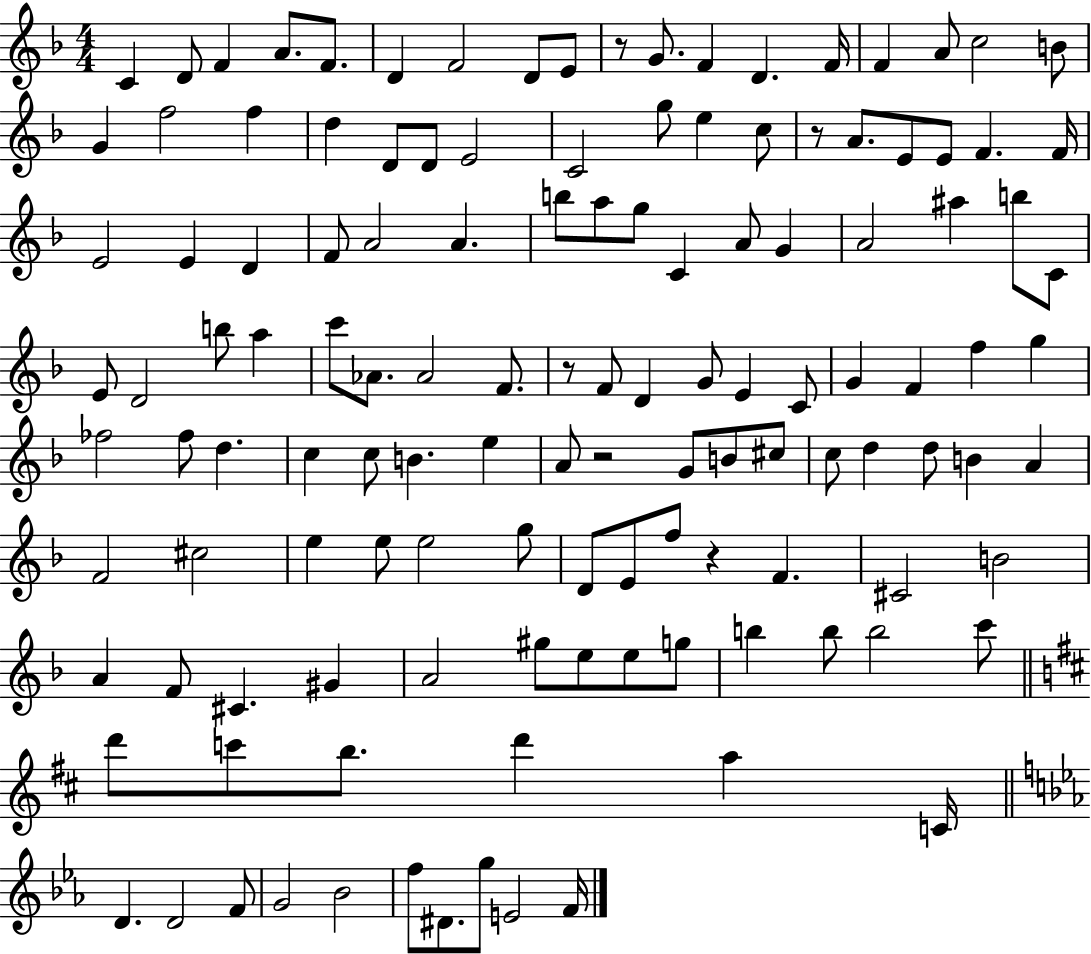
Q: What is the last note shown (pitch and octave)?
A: F4